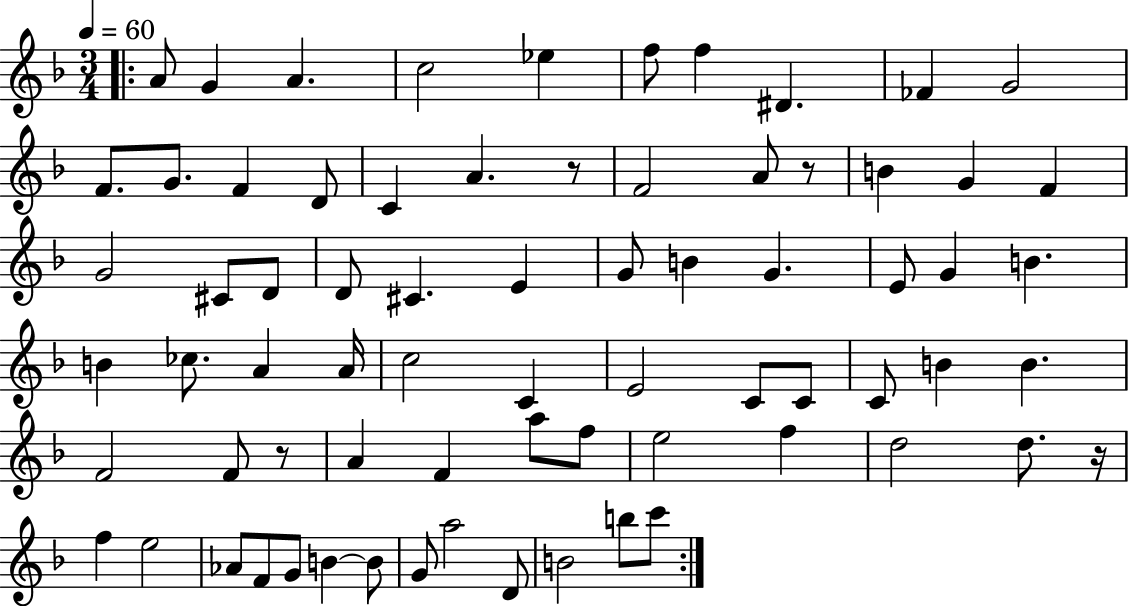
{
  \clef treble
  \numericTimeSignature
  \time 3/4
  \key f \major
  \tempo 4 = 60
  \repeat volta 2 { \bar ".|:" a'8 g'4 a'4. | c''2 ees''4 | f''8 f''4 dis'4. | fes'4 g'2 | \break f'8. g'8. f'4 d'8 | c'4 a'4. r8 | f'2 a'8 r8 | b'4 g'4 f'4 | \break g'2 cis'8 d'8 | d'8 cis'4. e'4 | g'8 b'4 g'4. | e'8 g'4 b'4. | \break b'4 ces''8. a'4 a'16 | c''2 c'4 | e'2 c'8 c'8 | c'8 b'4 b'4. | \break f'2 f'8 r8 | a'4 f'4 a''8 f''8 | e''2 f''4 | d''2 d''8. r16 | \break f''4 e''2 | aes'8 f'8 g'8 b'4~ b'8 | g'8 a''2 d'8 | b'2 b''8 c'''8 | \break }
}